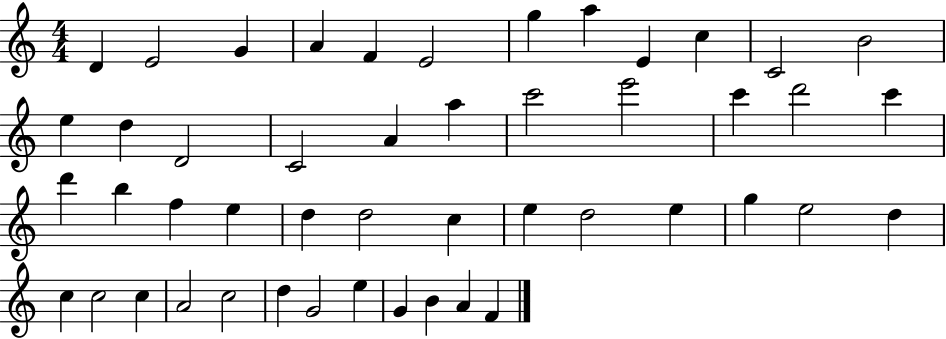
D4/q E4/h G4/q A4/q F4/q E4/h G5/q A5/q E4/q C5/q C4/h B4/h E5/q D5/q D4/h C4/h A4/q A5/q C6/h E6/h C6/q D6/h C6/q D6/q B5/q F5/q E5/q D5/q D5/h C5/q E5/q D5/h E5/q G5/q E5/h D5/q C5/q C5/h C5/q A4/h C5/h D5/q G4/h E5/q G4/q B4/q A4/q F4/q